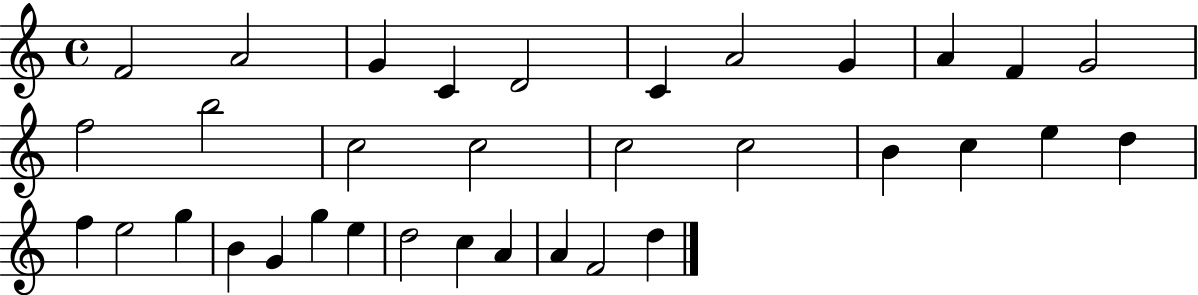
F4/h A4/h G4/q C4/q D4/h C4/q A4/h G4/q A4/q F4/q G4/h F5/h B5/h C5/h C5/h C5/h C5/h B4/q C5/q E5/q D5/q F5/q E5/h G5/q B4/q G4/q G5/q E5/q D5/h C5/q A4/q A4/q F4/h D5/q